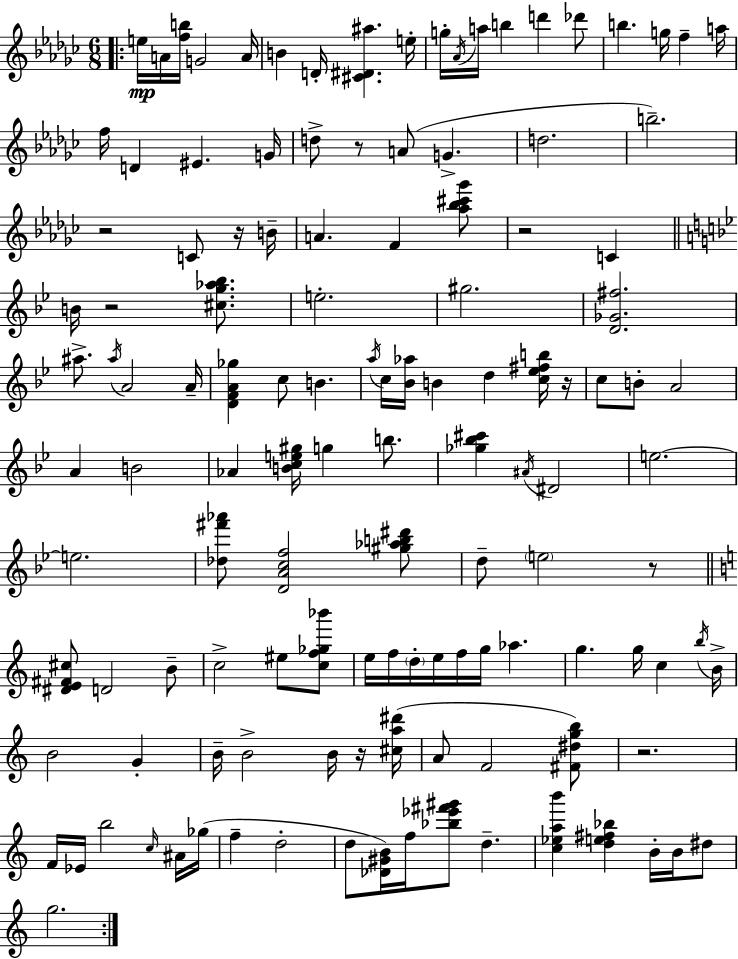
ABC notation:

X:1
T:
M:6/8
L:1/8
K:Ebm
|: !mp!=e/2 =A/2 [f=b]/2 =G4 =A/2 | =B2 .=D/2 [^C^D^a]3 .=e/2 | .=g/2 {/A/2} =a/2 =b2 =d'2 _d' | =b3 =g/2 !tenuto!f2 =a/2 |
f/2 =D2 ^E3 =G/2 | !accent!=d z (=A !accent!=G3 | =d6 | !tenuto!=b6) |
z4 =C z/2 !tenuto!=B/2 | =A3 F2 [_ab^c'g'] | z4 =C2 ||
K:Gm
=B/2 z4 [^cg_a_b]3/2 | .=e6 | ^g6 | [D_G^f]6 |
!accent!^a3/2 {/^a/2} =A4 !tenuto!=A/2 | [DFA_g]2 c =B3 | {/a/2} c/2 [B_a]/2 =B2 d2 [ce^f=b]/2 z/2 | c .=B A4 |
A2 =B4 | _A2 [=Bc=e^g]/2 =g2 =b3/2 | [_gb^c']2 {/^A/2} ^D4 | =e6- |
=e6 | [_d^f'_a'] [=D=Ac=f]4 [^g_a=b^d'] | !tenuto!d =e4 z ||
K:C
[^DE^F^c] =D4 !tenuto!B | !accent!c4 ^e [cf_g_b'] | e/2 f/2 .d/2 e/2 f/2 g/2 _a3 | g3 g/2 c2 {/b/2} !accent!B/2 |
B4 .G2 | !tenuto!B/2 !accent!B4 B/2 z/2 ([^ca^d']/2 | A F4 [^F^dgb]) | z6 |
F/2 _E/2 b4 {c/2} ^A/2 (_g/2 | !tenuto!f2 .d4 | d [_D^GB]/2) f/2 [_b_e'^f'^g'] !tenuto!=d3 | [c_eab']2 [d=e^f_b]2 .=B/2 =B/2 ^d |
g6 :|